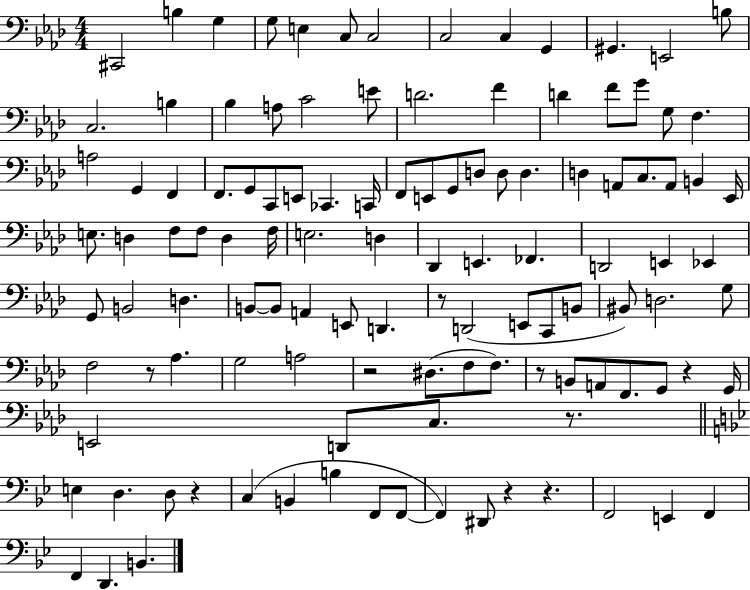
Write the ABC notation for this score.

X:1
T:
M:4/4
L:1/8
K:Ab clef=bass
^C,,4 =B,2 G,2 | G, =E,2 C, C,4 | C,4 C,2 G,,2 | ^G,,3 =E,,4 =B, |
C,6 =B,2 | B,2 =A, C4 =E | =D6 F2 | =D2 F G G, F,3 |
=A,4 G,,2 F,,2 | F,,3/2 G,, C,, =E,, _C,,3 =C,,/2 | F,, =E,, G,, =D, =D, =D,3 | =D,2 =A,, C,3/2 =A,, =B,,2 E,,/2 |
=E,3/2 =D,2 F, F, =D,2 F,/2 | =E,6 =D,2 | D,,2 =E,,3 _F,,3 | =D,,4 =E,,2 _E,,2 |
G,, =B,,4 =D,3 | =B,,- =B,, =A,,2 =E,, =D,,3 | z (=D,,4 =E,, C,, =B,, | ^B,,) =D,6 G, |
F,4 z A,3 | G,4 =A,4 | z4 (^D,3/2 F, F,3/2) | z =B,, =A,, F,,3/2 G,, z2 G,,/2 |
=E,,4 =D,, C,3/2 z3/2 ||
K:Gm clef=bass
=E,2 D,3 D, z2 | (C,2 =B,,2 =B,2 F,, F,,- | F,,2) ^D,, z2 z3 | F,,4 =E,,2 F,,2 |
F,,2 D,,3 =B,,3 |]